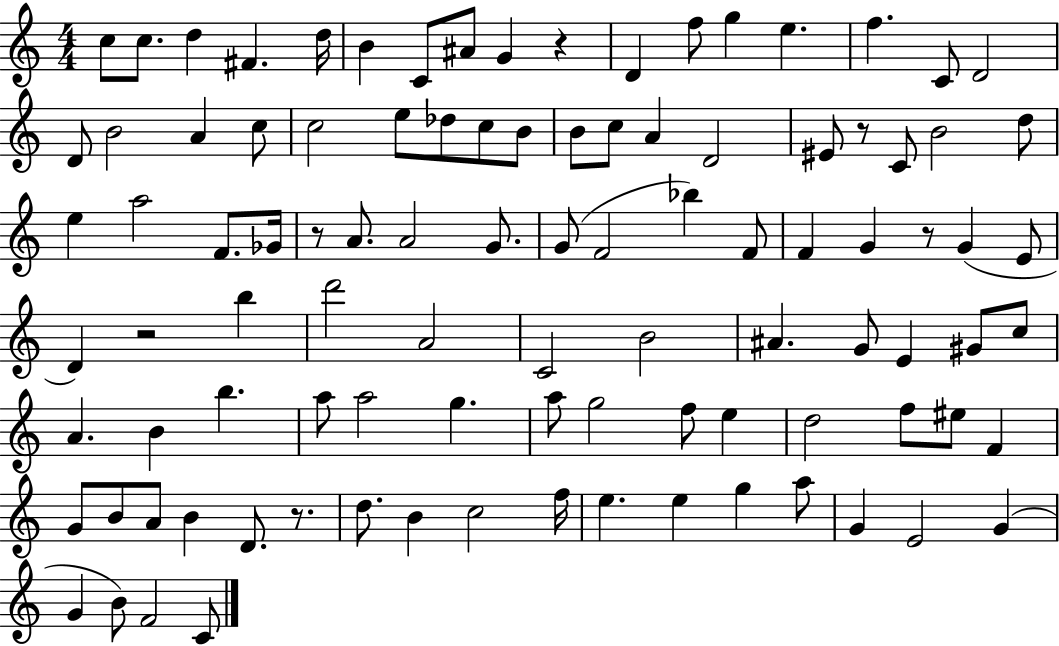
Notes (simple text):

C5/e C5/e. D5/q F#4/q. D5/s B4/q C4/e A#4/e G4/q R/q D4/q F5/e G5/q E5/q. F5/q. C4/e D4/h D4/e B4/h A4/q C5/e C5/h E5/e Db5/e C5/e B4/e B4/e C5/e A4/q D4/h E#4/e R/e C4/e B4/h D5/e E5/q A5/h F4/e. Gb4/s R/e A4/e. A4/h G4/e. G4/e F4/h Bb5/q F4/e F4/q G4/q R/e G4/q E4/e D4/q R/h B5/q D6/h A4/h C4/h B4/h A#4/q. G4/e E4/q G#4/e C5/e A4/q. B4/q B5/q. A5/e A5/h G5/q. A5/e G5/h F5/e E5/q D5/h F5/e E#5/e F4/q G4/e B4/e A4/e B4/q D4/e. R/e. D5/e. B4/q C5/h F5/s E5/q. E5/q G5/q A5/e G4/q E4/h G4/q G4/q B4/e F4/h C4/e